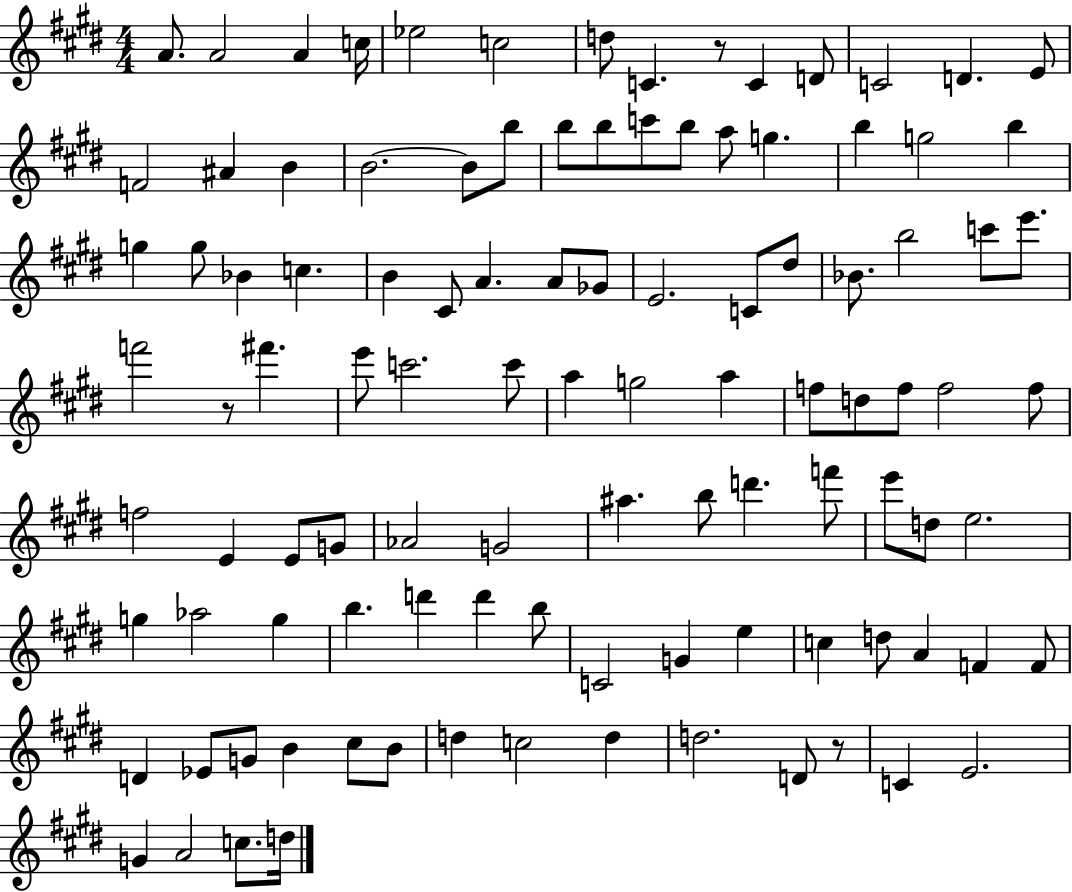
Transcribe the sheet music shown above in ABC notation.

X:1
T:
M:4/4
L:1/8
K:E
A3/2 A4 A2 =c/2 | _e4 =c4 | =d =C3 z =C2 =D | =C4 =D3 E |
=F4 ^A2 B2 | B6- B b | b b =c' b a =g3 | b2 =g4 b2 |
=g2 =g _B2 =c3 | B2 C A3 A _G | E6 =C d | _B3/2 =b4 =c' e'3/2 |
=f'4 z ^f'3 | e' =c'6 =c' | a2 =g4 a2 | =f =d =f =f4 =f |
=f4 E2 E =G | _A4 =G4 | ^a3 b =d'3 =f' | e' =d e6 |
=g2 _a4 =g2 | b3 =d'2 =d'2 b | =C4 =G2 e2 | =c2 =d A2 =F2 =F |
=D2 _E =G B2 c B | =d2 =c4 =d2 | =d6 =D z | =C2 E6 |
=G2 A4 =c3/2 =d/2 |]